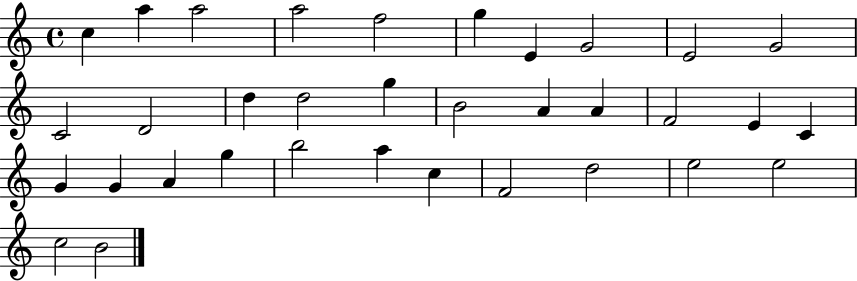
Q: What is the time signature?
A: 4/4